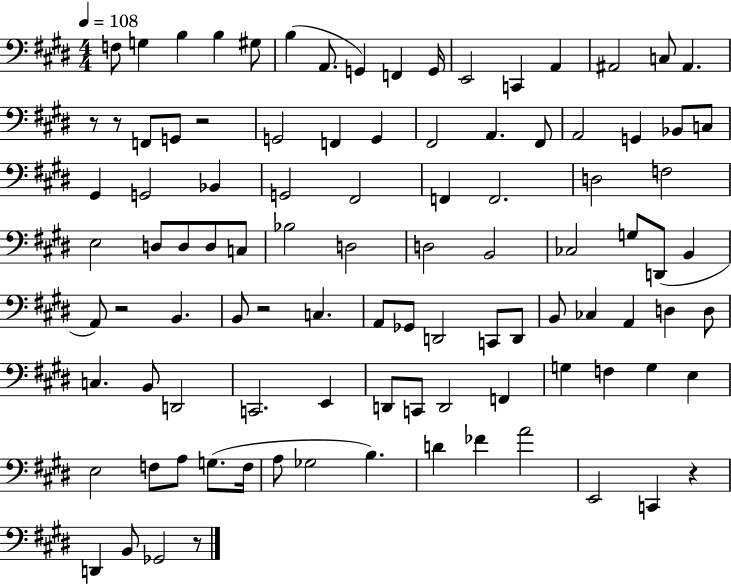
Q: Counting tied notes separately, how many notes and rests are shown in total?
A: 100